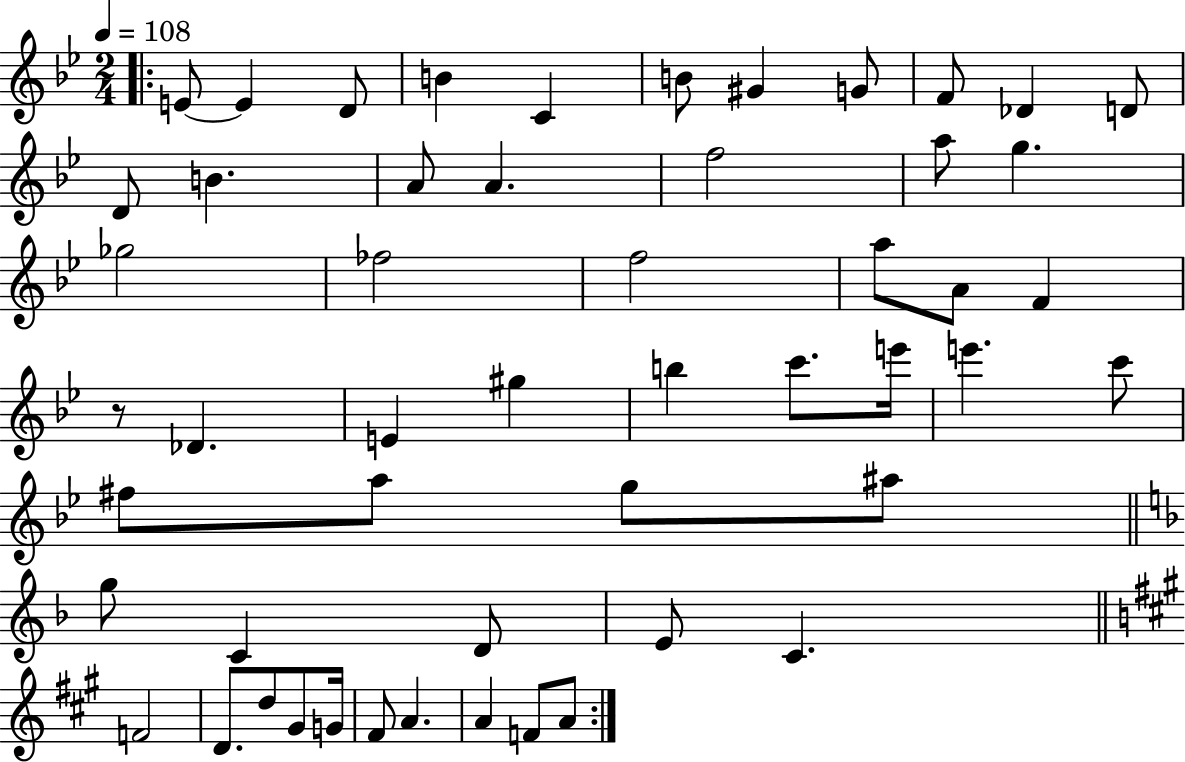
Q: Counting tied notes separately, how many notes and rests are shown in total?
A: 52